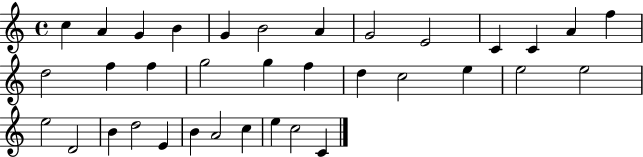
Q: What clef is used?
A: treble